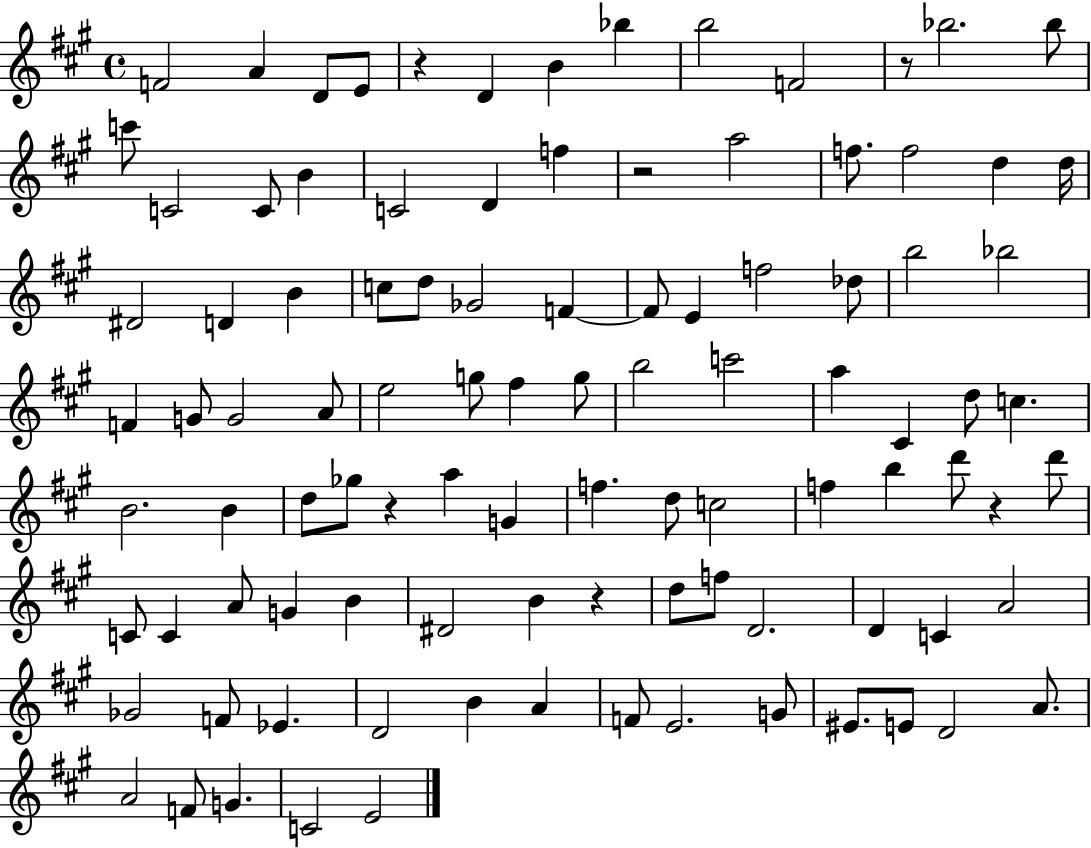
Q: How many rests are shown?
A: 6